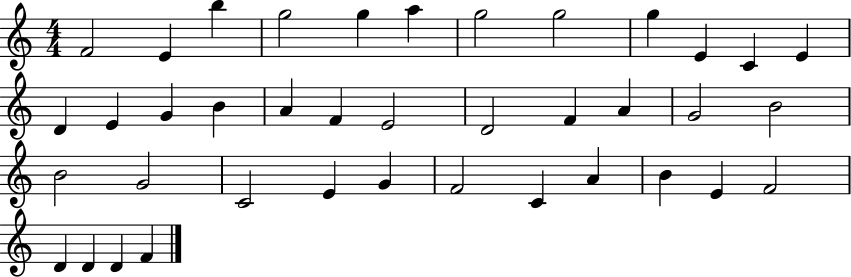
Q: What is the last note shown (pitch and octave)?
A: F4